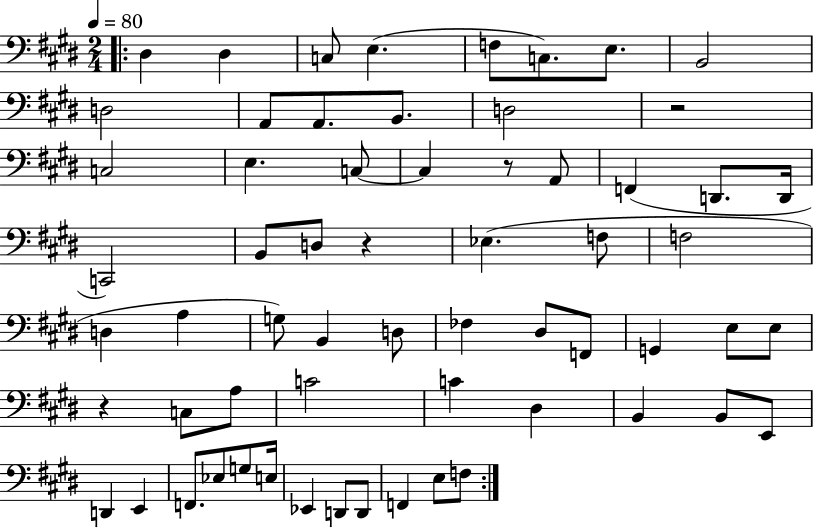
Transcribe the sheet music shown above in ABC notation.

X:1
T:
M:2/4
L:1/8
Q:1/4=80
K:E clef=bass
|: D,2 D,2 | =C, (E,3 | =F, =C,3/2) E,3/2 | B,,4 |
=D,4 | A,, A,,3/2 B,,3/2 | =D,4 | z4 |
=C,4 | E,3 =C,- | =C,2 z A,, | (=F,,2 =D,,3/2 =D,,/2 |
=C,,4) | B,, =D, z2 | (_E,3 =F, | =F,4 |
=D,2 A,2 | =G,) B,,2 =D, | _F,2 D, =F,, | =G,,2 E, E, |
z2 =C, A, | =C4 | =C2 D,2 | B,,2 B,, E,, |
=D,,2 E,,2 | =F,,3/2 _E, =G, =E,/2 | _E,,2 =D,, =D,, | =F,,2 E, =F, :|